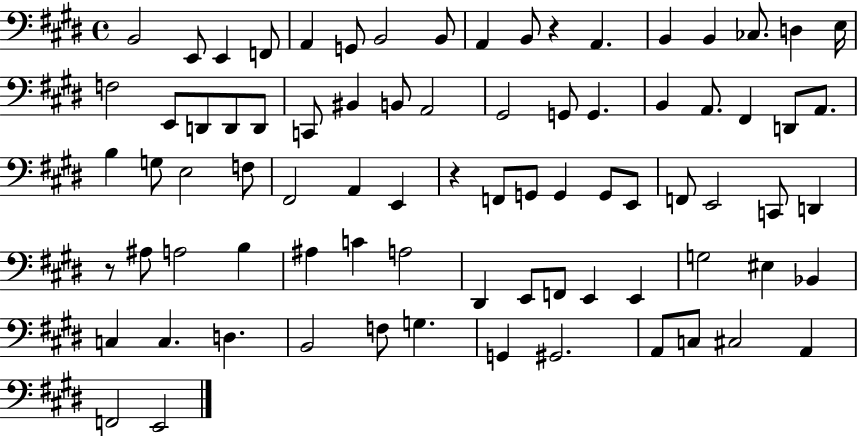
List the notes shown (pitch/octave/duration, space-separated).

B2/h E2/e E2/q F2/e A2/q G2/e B2/h B2/e A2/q B2/e R/q A2/q. B2/q B2/q Cb3/e. D3/q E3/s F3/h E2/e D2/e D2/e D2/e C2/e B#2/q B2/e A2/h G#2/h G2/e G2/q. B2/q A2/e. F#2/q D2/e A2/e. B3/q G3/e E3/h F3/e F#2/h A2/q E2/q R/q F2/e G2/e G2/q G2/e E2/e F2/e E2/h C2/e D2/q R/e A#3/e A3/h B3/q A#3/q C4/q A3/h D#2/q E2/e F2/e E2/q E2/q G3/h E#3/q Bb2/q C3/q C3/q. D3/q. B2/h F3/e G3/q. G2/q G#2/h. A2/e C3/e C#3/h A2/q F2/h E2/h